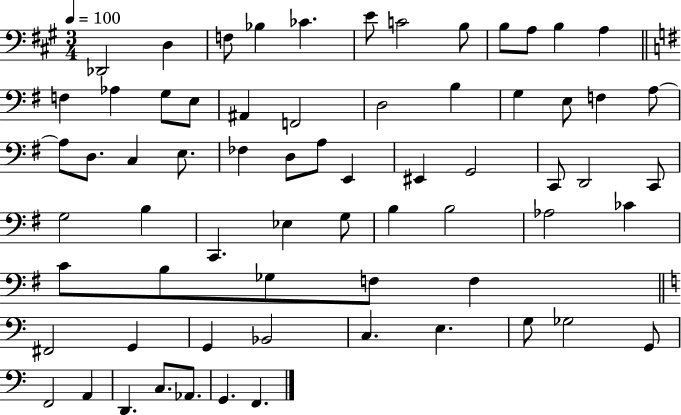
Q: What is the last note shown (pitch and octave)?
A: F2